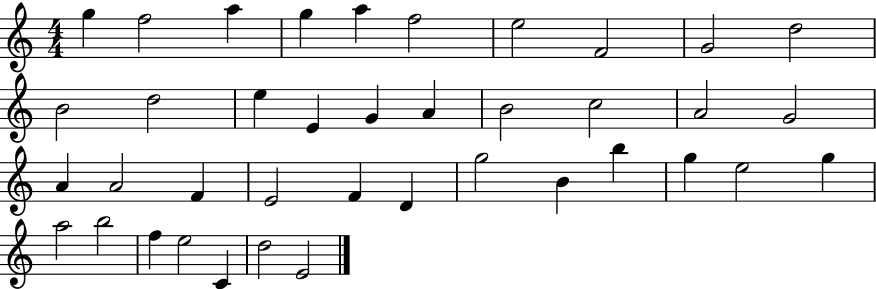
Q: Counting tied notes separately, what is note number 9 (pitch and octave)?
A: G4